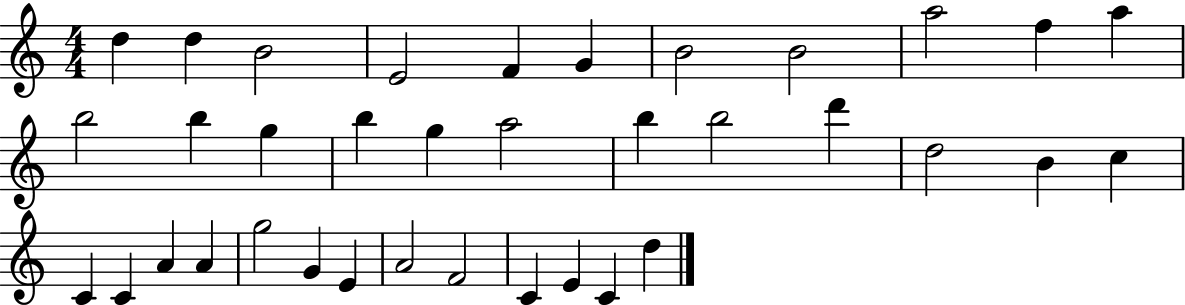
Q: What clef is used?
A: treble